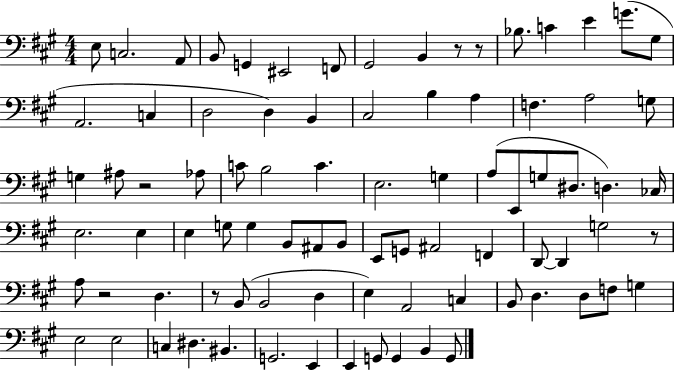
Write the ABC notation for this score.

X:1
T:
M:4/4
L:1/8
K:A clef=bass
E, =C,6 A,, | B,, =G,,2 ^E,,4 =F,, | G,,4 B,,2 z z | _B,3/2 =C2 E2 (=G3/2 ^G, |
A,,6 =C,2 | D,4 D,2) B,,2 | C,4 B,2 A,2 | =F,3 A,4 =G, |
=G,2 ^A, z4 _A, | =C B,4 =C3 | E,6 =G,2 | (A, E,, =G, ^D,3/2 =D,3) _C,/2 |
E,6 E,2 | E,2 =G, =G,2 B,, ^A,, B,, | E,, =G,, ^A,,4 =F,,2 | D,,- D,,2 =G,4 z |
A, z4 D,3 | z (B,, B,,4 D,2 | E,2) A,,4 =C,2 | B,, D,3 D, =F, =G,2 |
E,4 E,4 | =C,2 ^D,3 ^B,,3 | =G,,6 E,,2 | E,,2 =G,, =G,,2 B,,2 =G,, |]